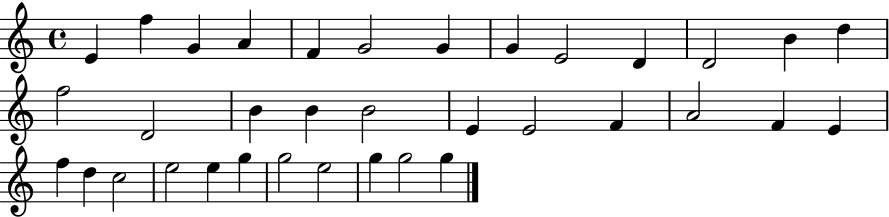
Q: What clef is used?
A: treble